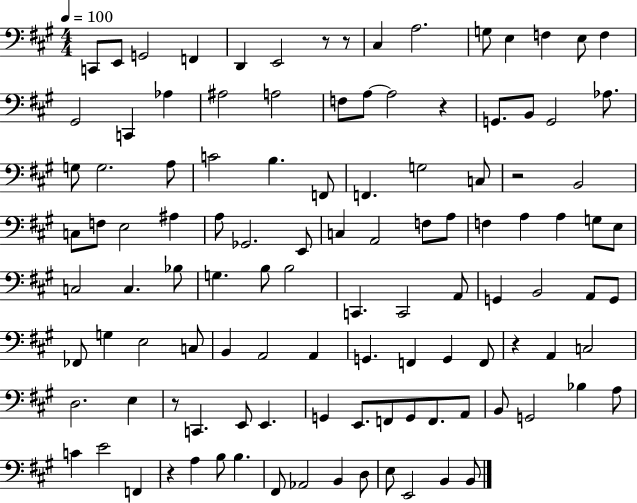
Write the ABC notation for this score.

X:1
T:
M:4/4
L:1/8
Q:1/4=100
K:A clef=bass
=C,, E,, =G,,4 =F,,2 | D,,2 E,,4 z z | C,2 A,6 | =G, E,2 =F,2 E, =F,2 |
G,,4 =C,,2 _A,2 | ^A,4 =A,4 | =F, A,- A,4 z2 | =G,,3/2 B,, =G,,4 _A,3/2 |
=G, =G,6 A, | =C4 B,3 =F,, | =F,,3 =G,4 =C, | z4 B,,4 |
=C, =F, E,4 ^A,2 | A, _G,,6 E,, | =C,2 A,,4 =F, A, | =F,2 A,2 A,2 =G, E, |
=C,4 =C,3 _B, | =G,3 B, B,4 | =C,,3 =C,,4 A,, | =G,,2 B,,4 A,, =G,, |
_F,, =G,2 E,4 =C, | B,,2 A,,4 A,,2 | =G,,3 =F,,2 =G,,2 =F,, | z2 A,,2 =C,4 |
D,6 E,2 | z =C,,3 E,, E,,3 | =G,,2 E,,3/2 =F,, =G,, =F,,3/2 A,, | B,, =G,,4 _B,2 A, |
=C2 E4 =F,,2 | z2 A,2 B, B,3 | F,, _A,,4 B,,2 D, | E, E,,4 B,,2 B,, |]